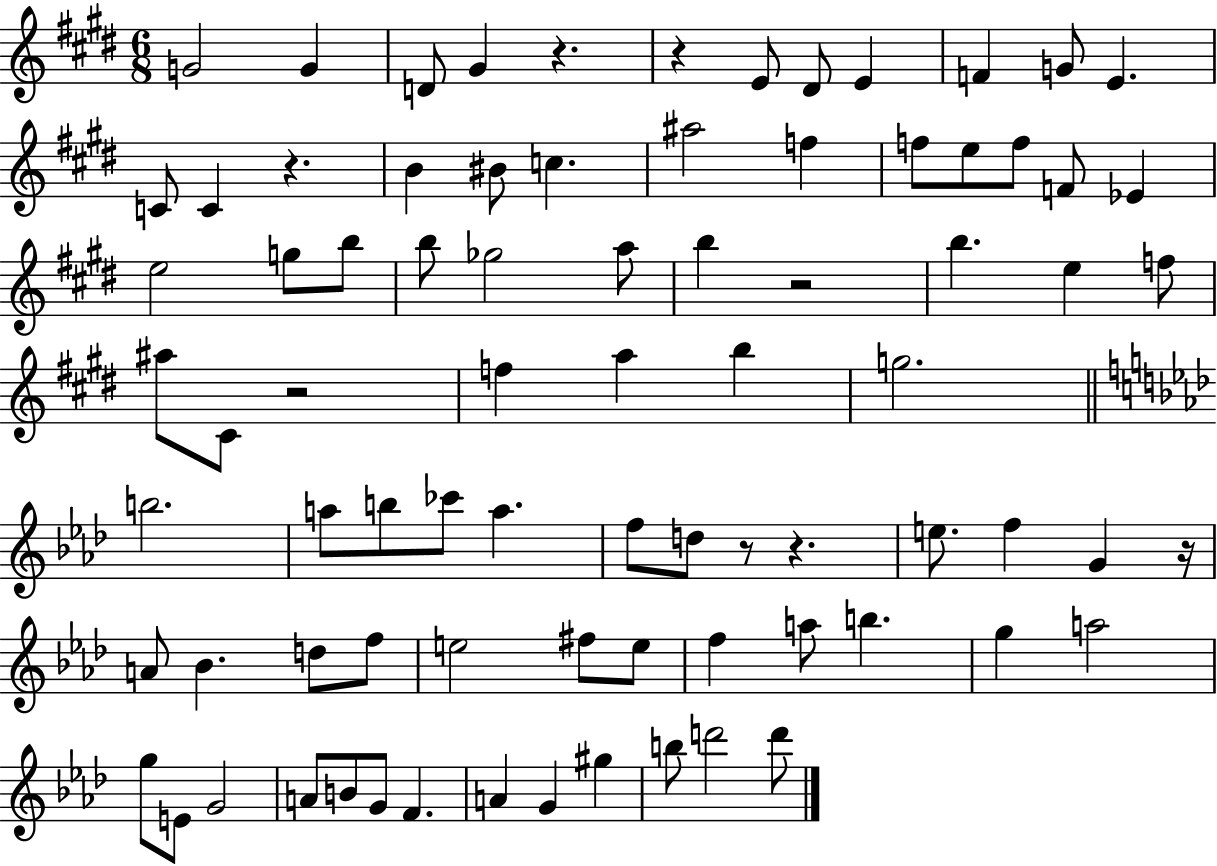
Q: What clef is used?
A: treble